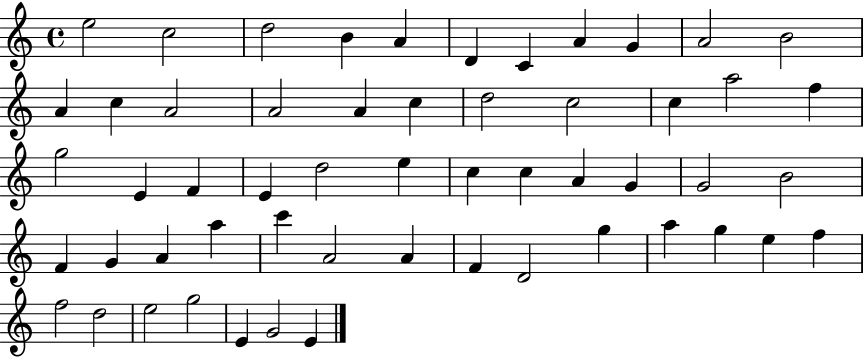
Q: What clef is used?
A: treble